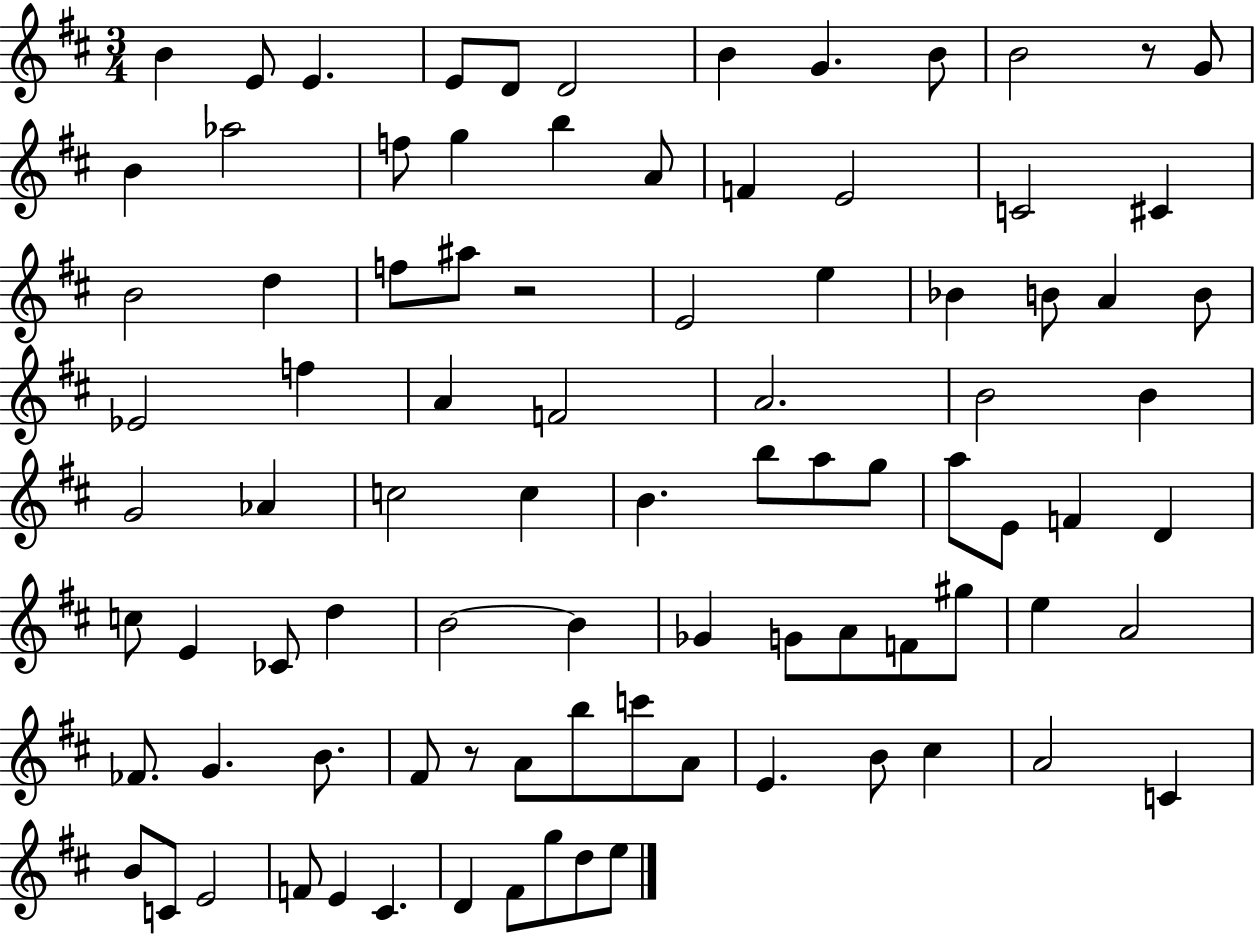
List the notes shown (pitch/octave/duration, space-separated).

B4/q E4/e E4/q. E4/e D4/e D4/h B4/q G4/q. B4/e B4/h R/e G4/e B4/q Ab5/h F5/e G5/q B5/q A4/e F4/q E4/h C4/h C#4/q B4/h D5/q F5/e A#5/e R/h E4/h E5/q Bb4/q B4/e A4/q B4/e Eb4/h F5/q A4/q F4/h A4/h. B4/h B4/q G4/h Ab4/q C5/h C5/q B4/q. B5/e A5/e G5/e A5/e E4/e F4/q D4/q C5/e E4/q Cb4/e D5/q B4/h B4/q Gb4/q G4/e A4/e F4/e G#5/e E5/q A4/h Fb4/e. G4/q. B4/e. F#4/e R/e A4/e B5/e C6/e A4/e E4/q. B4/e C#5/q A4/h C4/q B4/e C4/e E4/h F4/e E4/q C#4/q. D4/q F#4/e G5/e D5/e E5/e